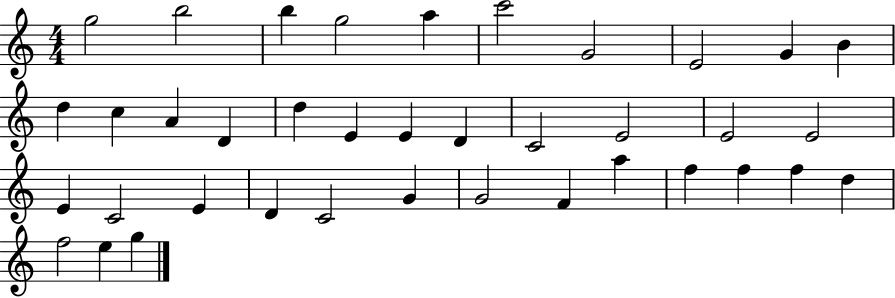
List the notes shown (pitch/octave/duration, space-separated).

G5/h B5/h B5/q G5/h A5/q C6/h G4/h E4/h G4/q B4/q D5/q C5/q A4/q D4/q D5/q E4/q E4/q D4/q C4/h E4/h E4/h E4/h E4/q C4/h E4/q D4/q C4/h G4/q G4/h F4/q A5/q F5/q F5/q F5/q D5/q F5/h E5/q G5/q